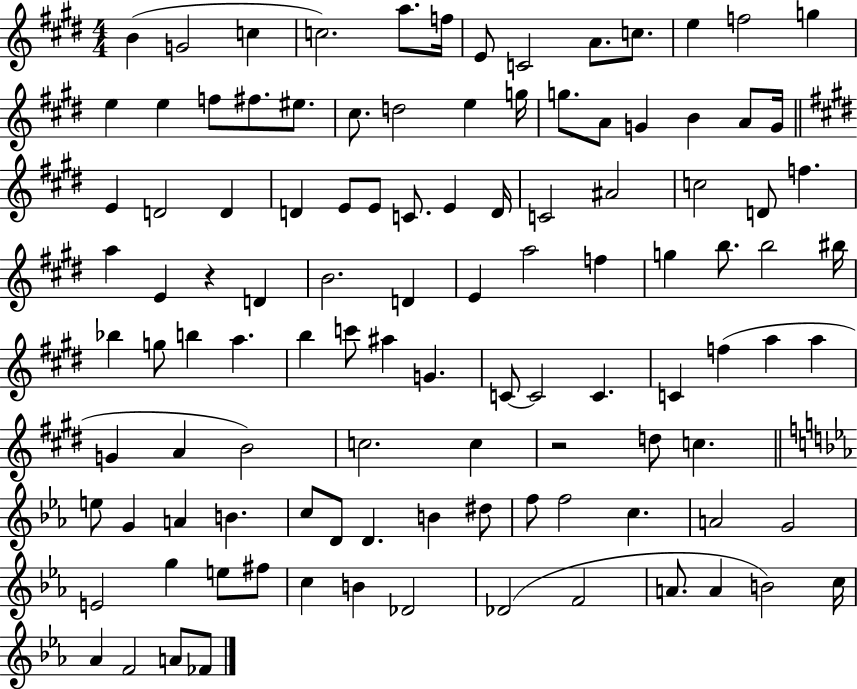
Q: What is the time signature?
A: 4/4